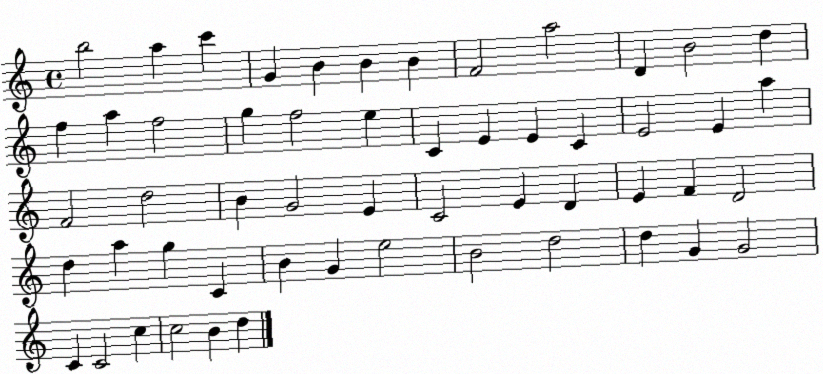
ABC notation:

X:1
T:
M:C
L:1/8
K:C
b4 a2 c'2 | G2 B2 B2 B2 | F4 a4 | D2 B4 d2 |
f2 a2 f4 | g2 f4 e2 | C2 E2 E2 C2 | E4 E2 a2 |
F4 d4 | B2 G4 E2 | C4 E2 D2 | E2 F2 D4 |
d2 a2 g2 C2 | B2 G2 e4 | B4 d4 | d2 G2 G4 |
C2 C4 c2 | c4 B2 d2 |]